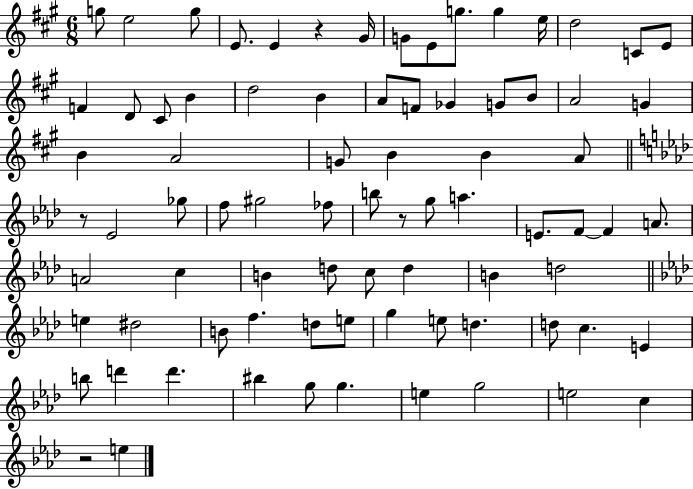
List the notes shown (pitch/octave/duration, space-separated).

G5/e E5/h G5/e E4/e. E4/q R/q G#4/s G4/e E4/e G5/e. G5/q E5/s D5/h C4/e E4/e F4/q D4/e C#4/e B4/q D5/h B4/q A4/e F4/e Gb4/q G4/e B4/e A4/h G4/q B4/q A4/h G4/e B4/q B4/q A4/e R/e Eb4/h Gb5/e F5/e G#5/h Fb5/e B5/e R/e G5/e A5/q. E4/e. F4/e F4/q A4/e. A4/h C5/q B4/q D5/e C5/e D5/q B4/q D5/h E5/q D#5/h B4/e F5/q. D5/e E5/e G5/q E5/e D5/q. D5/e C5/q. E4/q B5/e D6/q D6/q. B#5/q G5/e G5/q. E5/q G5/h E5/h C5/q R/h E5/q